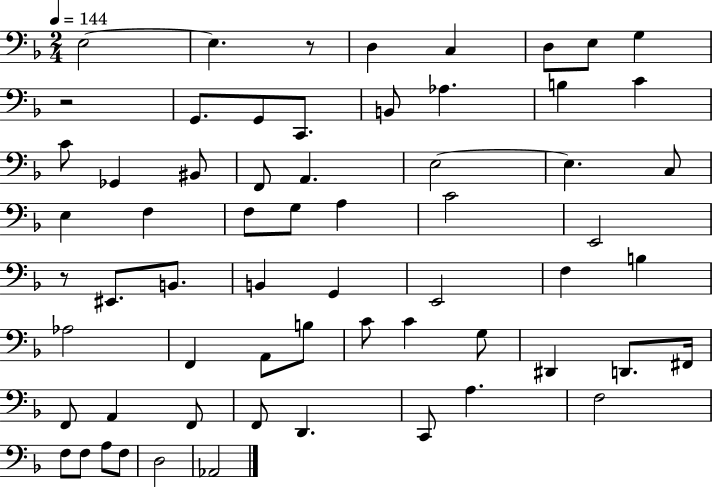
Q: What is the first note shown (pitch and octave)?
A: E3